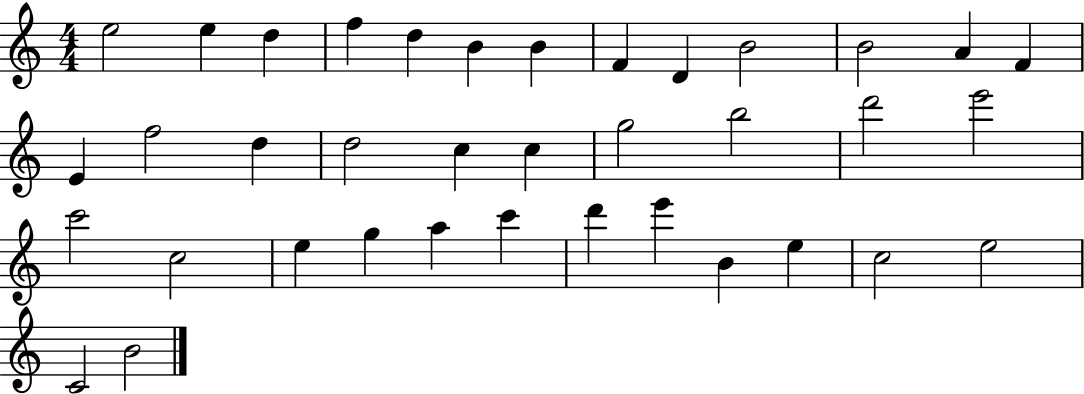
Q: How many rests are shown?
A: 0